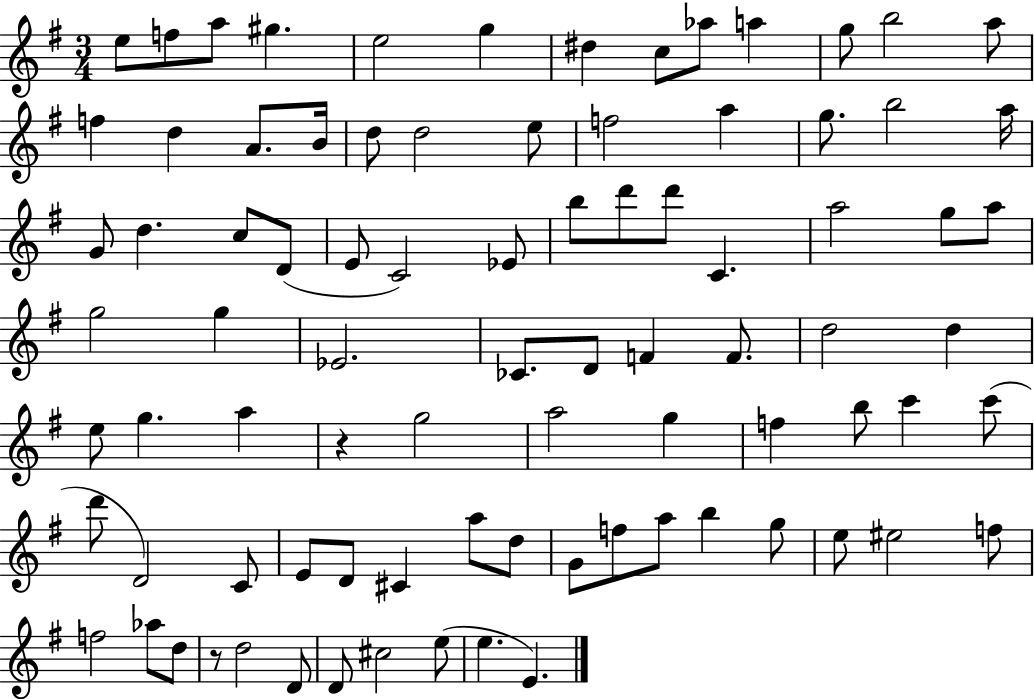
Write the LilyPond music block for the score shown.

{
  \clef treble
  \numericTimeSignature
  \time 3/4
  \key g \major
  e''8 f''8 a''8 gis''4. | e''2 g''4 | dis''4 c''8 aes''8 a''4 | g''8 b''2 a''8 | \break f''4 d''4 a'8. b'16 | d''8 d''2 e''8 | f''2 a''4 | g''8. b''2 a''16 | \break g'8 d''4. c''8 d'8( | e'8 c'2) ees'8 | b''8 d'''8 d'''8 c'4. | a''2 g''8 a''8 | \break g''2 g''4 | ees'2. | ces'8. d'8 f'4 f'8. | d''2 d''4 | \break e''8 g''4. a''4 | r4 g''2 | a''2 g''4 | f''4 b''8 c'''4 c'''8( | \break d'''8 d'2) c'8 | e'8 d'8 cis'4 a''8 d''8 | g'8 f''8 a''8 b''4 g''8 | e''8 eis''2 f''8 | \break f''2 aes''8 d''8 | r8 d''2 d'8 | d'8 cis''2 e''8( | e''4. e'4.) | \break \bar "|."
}